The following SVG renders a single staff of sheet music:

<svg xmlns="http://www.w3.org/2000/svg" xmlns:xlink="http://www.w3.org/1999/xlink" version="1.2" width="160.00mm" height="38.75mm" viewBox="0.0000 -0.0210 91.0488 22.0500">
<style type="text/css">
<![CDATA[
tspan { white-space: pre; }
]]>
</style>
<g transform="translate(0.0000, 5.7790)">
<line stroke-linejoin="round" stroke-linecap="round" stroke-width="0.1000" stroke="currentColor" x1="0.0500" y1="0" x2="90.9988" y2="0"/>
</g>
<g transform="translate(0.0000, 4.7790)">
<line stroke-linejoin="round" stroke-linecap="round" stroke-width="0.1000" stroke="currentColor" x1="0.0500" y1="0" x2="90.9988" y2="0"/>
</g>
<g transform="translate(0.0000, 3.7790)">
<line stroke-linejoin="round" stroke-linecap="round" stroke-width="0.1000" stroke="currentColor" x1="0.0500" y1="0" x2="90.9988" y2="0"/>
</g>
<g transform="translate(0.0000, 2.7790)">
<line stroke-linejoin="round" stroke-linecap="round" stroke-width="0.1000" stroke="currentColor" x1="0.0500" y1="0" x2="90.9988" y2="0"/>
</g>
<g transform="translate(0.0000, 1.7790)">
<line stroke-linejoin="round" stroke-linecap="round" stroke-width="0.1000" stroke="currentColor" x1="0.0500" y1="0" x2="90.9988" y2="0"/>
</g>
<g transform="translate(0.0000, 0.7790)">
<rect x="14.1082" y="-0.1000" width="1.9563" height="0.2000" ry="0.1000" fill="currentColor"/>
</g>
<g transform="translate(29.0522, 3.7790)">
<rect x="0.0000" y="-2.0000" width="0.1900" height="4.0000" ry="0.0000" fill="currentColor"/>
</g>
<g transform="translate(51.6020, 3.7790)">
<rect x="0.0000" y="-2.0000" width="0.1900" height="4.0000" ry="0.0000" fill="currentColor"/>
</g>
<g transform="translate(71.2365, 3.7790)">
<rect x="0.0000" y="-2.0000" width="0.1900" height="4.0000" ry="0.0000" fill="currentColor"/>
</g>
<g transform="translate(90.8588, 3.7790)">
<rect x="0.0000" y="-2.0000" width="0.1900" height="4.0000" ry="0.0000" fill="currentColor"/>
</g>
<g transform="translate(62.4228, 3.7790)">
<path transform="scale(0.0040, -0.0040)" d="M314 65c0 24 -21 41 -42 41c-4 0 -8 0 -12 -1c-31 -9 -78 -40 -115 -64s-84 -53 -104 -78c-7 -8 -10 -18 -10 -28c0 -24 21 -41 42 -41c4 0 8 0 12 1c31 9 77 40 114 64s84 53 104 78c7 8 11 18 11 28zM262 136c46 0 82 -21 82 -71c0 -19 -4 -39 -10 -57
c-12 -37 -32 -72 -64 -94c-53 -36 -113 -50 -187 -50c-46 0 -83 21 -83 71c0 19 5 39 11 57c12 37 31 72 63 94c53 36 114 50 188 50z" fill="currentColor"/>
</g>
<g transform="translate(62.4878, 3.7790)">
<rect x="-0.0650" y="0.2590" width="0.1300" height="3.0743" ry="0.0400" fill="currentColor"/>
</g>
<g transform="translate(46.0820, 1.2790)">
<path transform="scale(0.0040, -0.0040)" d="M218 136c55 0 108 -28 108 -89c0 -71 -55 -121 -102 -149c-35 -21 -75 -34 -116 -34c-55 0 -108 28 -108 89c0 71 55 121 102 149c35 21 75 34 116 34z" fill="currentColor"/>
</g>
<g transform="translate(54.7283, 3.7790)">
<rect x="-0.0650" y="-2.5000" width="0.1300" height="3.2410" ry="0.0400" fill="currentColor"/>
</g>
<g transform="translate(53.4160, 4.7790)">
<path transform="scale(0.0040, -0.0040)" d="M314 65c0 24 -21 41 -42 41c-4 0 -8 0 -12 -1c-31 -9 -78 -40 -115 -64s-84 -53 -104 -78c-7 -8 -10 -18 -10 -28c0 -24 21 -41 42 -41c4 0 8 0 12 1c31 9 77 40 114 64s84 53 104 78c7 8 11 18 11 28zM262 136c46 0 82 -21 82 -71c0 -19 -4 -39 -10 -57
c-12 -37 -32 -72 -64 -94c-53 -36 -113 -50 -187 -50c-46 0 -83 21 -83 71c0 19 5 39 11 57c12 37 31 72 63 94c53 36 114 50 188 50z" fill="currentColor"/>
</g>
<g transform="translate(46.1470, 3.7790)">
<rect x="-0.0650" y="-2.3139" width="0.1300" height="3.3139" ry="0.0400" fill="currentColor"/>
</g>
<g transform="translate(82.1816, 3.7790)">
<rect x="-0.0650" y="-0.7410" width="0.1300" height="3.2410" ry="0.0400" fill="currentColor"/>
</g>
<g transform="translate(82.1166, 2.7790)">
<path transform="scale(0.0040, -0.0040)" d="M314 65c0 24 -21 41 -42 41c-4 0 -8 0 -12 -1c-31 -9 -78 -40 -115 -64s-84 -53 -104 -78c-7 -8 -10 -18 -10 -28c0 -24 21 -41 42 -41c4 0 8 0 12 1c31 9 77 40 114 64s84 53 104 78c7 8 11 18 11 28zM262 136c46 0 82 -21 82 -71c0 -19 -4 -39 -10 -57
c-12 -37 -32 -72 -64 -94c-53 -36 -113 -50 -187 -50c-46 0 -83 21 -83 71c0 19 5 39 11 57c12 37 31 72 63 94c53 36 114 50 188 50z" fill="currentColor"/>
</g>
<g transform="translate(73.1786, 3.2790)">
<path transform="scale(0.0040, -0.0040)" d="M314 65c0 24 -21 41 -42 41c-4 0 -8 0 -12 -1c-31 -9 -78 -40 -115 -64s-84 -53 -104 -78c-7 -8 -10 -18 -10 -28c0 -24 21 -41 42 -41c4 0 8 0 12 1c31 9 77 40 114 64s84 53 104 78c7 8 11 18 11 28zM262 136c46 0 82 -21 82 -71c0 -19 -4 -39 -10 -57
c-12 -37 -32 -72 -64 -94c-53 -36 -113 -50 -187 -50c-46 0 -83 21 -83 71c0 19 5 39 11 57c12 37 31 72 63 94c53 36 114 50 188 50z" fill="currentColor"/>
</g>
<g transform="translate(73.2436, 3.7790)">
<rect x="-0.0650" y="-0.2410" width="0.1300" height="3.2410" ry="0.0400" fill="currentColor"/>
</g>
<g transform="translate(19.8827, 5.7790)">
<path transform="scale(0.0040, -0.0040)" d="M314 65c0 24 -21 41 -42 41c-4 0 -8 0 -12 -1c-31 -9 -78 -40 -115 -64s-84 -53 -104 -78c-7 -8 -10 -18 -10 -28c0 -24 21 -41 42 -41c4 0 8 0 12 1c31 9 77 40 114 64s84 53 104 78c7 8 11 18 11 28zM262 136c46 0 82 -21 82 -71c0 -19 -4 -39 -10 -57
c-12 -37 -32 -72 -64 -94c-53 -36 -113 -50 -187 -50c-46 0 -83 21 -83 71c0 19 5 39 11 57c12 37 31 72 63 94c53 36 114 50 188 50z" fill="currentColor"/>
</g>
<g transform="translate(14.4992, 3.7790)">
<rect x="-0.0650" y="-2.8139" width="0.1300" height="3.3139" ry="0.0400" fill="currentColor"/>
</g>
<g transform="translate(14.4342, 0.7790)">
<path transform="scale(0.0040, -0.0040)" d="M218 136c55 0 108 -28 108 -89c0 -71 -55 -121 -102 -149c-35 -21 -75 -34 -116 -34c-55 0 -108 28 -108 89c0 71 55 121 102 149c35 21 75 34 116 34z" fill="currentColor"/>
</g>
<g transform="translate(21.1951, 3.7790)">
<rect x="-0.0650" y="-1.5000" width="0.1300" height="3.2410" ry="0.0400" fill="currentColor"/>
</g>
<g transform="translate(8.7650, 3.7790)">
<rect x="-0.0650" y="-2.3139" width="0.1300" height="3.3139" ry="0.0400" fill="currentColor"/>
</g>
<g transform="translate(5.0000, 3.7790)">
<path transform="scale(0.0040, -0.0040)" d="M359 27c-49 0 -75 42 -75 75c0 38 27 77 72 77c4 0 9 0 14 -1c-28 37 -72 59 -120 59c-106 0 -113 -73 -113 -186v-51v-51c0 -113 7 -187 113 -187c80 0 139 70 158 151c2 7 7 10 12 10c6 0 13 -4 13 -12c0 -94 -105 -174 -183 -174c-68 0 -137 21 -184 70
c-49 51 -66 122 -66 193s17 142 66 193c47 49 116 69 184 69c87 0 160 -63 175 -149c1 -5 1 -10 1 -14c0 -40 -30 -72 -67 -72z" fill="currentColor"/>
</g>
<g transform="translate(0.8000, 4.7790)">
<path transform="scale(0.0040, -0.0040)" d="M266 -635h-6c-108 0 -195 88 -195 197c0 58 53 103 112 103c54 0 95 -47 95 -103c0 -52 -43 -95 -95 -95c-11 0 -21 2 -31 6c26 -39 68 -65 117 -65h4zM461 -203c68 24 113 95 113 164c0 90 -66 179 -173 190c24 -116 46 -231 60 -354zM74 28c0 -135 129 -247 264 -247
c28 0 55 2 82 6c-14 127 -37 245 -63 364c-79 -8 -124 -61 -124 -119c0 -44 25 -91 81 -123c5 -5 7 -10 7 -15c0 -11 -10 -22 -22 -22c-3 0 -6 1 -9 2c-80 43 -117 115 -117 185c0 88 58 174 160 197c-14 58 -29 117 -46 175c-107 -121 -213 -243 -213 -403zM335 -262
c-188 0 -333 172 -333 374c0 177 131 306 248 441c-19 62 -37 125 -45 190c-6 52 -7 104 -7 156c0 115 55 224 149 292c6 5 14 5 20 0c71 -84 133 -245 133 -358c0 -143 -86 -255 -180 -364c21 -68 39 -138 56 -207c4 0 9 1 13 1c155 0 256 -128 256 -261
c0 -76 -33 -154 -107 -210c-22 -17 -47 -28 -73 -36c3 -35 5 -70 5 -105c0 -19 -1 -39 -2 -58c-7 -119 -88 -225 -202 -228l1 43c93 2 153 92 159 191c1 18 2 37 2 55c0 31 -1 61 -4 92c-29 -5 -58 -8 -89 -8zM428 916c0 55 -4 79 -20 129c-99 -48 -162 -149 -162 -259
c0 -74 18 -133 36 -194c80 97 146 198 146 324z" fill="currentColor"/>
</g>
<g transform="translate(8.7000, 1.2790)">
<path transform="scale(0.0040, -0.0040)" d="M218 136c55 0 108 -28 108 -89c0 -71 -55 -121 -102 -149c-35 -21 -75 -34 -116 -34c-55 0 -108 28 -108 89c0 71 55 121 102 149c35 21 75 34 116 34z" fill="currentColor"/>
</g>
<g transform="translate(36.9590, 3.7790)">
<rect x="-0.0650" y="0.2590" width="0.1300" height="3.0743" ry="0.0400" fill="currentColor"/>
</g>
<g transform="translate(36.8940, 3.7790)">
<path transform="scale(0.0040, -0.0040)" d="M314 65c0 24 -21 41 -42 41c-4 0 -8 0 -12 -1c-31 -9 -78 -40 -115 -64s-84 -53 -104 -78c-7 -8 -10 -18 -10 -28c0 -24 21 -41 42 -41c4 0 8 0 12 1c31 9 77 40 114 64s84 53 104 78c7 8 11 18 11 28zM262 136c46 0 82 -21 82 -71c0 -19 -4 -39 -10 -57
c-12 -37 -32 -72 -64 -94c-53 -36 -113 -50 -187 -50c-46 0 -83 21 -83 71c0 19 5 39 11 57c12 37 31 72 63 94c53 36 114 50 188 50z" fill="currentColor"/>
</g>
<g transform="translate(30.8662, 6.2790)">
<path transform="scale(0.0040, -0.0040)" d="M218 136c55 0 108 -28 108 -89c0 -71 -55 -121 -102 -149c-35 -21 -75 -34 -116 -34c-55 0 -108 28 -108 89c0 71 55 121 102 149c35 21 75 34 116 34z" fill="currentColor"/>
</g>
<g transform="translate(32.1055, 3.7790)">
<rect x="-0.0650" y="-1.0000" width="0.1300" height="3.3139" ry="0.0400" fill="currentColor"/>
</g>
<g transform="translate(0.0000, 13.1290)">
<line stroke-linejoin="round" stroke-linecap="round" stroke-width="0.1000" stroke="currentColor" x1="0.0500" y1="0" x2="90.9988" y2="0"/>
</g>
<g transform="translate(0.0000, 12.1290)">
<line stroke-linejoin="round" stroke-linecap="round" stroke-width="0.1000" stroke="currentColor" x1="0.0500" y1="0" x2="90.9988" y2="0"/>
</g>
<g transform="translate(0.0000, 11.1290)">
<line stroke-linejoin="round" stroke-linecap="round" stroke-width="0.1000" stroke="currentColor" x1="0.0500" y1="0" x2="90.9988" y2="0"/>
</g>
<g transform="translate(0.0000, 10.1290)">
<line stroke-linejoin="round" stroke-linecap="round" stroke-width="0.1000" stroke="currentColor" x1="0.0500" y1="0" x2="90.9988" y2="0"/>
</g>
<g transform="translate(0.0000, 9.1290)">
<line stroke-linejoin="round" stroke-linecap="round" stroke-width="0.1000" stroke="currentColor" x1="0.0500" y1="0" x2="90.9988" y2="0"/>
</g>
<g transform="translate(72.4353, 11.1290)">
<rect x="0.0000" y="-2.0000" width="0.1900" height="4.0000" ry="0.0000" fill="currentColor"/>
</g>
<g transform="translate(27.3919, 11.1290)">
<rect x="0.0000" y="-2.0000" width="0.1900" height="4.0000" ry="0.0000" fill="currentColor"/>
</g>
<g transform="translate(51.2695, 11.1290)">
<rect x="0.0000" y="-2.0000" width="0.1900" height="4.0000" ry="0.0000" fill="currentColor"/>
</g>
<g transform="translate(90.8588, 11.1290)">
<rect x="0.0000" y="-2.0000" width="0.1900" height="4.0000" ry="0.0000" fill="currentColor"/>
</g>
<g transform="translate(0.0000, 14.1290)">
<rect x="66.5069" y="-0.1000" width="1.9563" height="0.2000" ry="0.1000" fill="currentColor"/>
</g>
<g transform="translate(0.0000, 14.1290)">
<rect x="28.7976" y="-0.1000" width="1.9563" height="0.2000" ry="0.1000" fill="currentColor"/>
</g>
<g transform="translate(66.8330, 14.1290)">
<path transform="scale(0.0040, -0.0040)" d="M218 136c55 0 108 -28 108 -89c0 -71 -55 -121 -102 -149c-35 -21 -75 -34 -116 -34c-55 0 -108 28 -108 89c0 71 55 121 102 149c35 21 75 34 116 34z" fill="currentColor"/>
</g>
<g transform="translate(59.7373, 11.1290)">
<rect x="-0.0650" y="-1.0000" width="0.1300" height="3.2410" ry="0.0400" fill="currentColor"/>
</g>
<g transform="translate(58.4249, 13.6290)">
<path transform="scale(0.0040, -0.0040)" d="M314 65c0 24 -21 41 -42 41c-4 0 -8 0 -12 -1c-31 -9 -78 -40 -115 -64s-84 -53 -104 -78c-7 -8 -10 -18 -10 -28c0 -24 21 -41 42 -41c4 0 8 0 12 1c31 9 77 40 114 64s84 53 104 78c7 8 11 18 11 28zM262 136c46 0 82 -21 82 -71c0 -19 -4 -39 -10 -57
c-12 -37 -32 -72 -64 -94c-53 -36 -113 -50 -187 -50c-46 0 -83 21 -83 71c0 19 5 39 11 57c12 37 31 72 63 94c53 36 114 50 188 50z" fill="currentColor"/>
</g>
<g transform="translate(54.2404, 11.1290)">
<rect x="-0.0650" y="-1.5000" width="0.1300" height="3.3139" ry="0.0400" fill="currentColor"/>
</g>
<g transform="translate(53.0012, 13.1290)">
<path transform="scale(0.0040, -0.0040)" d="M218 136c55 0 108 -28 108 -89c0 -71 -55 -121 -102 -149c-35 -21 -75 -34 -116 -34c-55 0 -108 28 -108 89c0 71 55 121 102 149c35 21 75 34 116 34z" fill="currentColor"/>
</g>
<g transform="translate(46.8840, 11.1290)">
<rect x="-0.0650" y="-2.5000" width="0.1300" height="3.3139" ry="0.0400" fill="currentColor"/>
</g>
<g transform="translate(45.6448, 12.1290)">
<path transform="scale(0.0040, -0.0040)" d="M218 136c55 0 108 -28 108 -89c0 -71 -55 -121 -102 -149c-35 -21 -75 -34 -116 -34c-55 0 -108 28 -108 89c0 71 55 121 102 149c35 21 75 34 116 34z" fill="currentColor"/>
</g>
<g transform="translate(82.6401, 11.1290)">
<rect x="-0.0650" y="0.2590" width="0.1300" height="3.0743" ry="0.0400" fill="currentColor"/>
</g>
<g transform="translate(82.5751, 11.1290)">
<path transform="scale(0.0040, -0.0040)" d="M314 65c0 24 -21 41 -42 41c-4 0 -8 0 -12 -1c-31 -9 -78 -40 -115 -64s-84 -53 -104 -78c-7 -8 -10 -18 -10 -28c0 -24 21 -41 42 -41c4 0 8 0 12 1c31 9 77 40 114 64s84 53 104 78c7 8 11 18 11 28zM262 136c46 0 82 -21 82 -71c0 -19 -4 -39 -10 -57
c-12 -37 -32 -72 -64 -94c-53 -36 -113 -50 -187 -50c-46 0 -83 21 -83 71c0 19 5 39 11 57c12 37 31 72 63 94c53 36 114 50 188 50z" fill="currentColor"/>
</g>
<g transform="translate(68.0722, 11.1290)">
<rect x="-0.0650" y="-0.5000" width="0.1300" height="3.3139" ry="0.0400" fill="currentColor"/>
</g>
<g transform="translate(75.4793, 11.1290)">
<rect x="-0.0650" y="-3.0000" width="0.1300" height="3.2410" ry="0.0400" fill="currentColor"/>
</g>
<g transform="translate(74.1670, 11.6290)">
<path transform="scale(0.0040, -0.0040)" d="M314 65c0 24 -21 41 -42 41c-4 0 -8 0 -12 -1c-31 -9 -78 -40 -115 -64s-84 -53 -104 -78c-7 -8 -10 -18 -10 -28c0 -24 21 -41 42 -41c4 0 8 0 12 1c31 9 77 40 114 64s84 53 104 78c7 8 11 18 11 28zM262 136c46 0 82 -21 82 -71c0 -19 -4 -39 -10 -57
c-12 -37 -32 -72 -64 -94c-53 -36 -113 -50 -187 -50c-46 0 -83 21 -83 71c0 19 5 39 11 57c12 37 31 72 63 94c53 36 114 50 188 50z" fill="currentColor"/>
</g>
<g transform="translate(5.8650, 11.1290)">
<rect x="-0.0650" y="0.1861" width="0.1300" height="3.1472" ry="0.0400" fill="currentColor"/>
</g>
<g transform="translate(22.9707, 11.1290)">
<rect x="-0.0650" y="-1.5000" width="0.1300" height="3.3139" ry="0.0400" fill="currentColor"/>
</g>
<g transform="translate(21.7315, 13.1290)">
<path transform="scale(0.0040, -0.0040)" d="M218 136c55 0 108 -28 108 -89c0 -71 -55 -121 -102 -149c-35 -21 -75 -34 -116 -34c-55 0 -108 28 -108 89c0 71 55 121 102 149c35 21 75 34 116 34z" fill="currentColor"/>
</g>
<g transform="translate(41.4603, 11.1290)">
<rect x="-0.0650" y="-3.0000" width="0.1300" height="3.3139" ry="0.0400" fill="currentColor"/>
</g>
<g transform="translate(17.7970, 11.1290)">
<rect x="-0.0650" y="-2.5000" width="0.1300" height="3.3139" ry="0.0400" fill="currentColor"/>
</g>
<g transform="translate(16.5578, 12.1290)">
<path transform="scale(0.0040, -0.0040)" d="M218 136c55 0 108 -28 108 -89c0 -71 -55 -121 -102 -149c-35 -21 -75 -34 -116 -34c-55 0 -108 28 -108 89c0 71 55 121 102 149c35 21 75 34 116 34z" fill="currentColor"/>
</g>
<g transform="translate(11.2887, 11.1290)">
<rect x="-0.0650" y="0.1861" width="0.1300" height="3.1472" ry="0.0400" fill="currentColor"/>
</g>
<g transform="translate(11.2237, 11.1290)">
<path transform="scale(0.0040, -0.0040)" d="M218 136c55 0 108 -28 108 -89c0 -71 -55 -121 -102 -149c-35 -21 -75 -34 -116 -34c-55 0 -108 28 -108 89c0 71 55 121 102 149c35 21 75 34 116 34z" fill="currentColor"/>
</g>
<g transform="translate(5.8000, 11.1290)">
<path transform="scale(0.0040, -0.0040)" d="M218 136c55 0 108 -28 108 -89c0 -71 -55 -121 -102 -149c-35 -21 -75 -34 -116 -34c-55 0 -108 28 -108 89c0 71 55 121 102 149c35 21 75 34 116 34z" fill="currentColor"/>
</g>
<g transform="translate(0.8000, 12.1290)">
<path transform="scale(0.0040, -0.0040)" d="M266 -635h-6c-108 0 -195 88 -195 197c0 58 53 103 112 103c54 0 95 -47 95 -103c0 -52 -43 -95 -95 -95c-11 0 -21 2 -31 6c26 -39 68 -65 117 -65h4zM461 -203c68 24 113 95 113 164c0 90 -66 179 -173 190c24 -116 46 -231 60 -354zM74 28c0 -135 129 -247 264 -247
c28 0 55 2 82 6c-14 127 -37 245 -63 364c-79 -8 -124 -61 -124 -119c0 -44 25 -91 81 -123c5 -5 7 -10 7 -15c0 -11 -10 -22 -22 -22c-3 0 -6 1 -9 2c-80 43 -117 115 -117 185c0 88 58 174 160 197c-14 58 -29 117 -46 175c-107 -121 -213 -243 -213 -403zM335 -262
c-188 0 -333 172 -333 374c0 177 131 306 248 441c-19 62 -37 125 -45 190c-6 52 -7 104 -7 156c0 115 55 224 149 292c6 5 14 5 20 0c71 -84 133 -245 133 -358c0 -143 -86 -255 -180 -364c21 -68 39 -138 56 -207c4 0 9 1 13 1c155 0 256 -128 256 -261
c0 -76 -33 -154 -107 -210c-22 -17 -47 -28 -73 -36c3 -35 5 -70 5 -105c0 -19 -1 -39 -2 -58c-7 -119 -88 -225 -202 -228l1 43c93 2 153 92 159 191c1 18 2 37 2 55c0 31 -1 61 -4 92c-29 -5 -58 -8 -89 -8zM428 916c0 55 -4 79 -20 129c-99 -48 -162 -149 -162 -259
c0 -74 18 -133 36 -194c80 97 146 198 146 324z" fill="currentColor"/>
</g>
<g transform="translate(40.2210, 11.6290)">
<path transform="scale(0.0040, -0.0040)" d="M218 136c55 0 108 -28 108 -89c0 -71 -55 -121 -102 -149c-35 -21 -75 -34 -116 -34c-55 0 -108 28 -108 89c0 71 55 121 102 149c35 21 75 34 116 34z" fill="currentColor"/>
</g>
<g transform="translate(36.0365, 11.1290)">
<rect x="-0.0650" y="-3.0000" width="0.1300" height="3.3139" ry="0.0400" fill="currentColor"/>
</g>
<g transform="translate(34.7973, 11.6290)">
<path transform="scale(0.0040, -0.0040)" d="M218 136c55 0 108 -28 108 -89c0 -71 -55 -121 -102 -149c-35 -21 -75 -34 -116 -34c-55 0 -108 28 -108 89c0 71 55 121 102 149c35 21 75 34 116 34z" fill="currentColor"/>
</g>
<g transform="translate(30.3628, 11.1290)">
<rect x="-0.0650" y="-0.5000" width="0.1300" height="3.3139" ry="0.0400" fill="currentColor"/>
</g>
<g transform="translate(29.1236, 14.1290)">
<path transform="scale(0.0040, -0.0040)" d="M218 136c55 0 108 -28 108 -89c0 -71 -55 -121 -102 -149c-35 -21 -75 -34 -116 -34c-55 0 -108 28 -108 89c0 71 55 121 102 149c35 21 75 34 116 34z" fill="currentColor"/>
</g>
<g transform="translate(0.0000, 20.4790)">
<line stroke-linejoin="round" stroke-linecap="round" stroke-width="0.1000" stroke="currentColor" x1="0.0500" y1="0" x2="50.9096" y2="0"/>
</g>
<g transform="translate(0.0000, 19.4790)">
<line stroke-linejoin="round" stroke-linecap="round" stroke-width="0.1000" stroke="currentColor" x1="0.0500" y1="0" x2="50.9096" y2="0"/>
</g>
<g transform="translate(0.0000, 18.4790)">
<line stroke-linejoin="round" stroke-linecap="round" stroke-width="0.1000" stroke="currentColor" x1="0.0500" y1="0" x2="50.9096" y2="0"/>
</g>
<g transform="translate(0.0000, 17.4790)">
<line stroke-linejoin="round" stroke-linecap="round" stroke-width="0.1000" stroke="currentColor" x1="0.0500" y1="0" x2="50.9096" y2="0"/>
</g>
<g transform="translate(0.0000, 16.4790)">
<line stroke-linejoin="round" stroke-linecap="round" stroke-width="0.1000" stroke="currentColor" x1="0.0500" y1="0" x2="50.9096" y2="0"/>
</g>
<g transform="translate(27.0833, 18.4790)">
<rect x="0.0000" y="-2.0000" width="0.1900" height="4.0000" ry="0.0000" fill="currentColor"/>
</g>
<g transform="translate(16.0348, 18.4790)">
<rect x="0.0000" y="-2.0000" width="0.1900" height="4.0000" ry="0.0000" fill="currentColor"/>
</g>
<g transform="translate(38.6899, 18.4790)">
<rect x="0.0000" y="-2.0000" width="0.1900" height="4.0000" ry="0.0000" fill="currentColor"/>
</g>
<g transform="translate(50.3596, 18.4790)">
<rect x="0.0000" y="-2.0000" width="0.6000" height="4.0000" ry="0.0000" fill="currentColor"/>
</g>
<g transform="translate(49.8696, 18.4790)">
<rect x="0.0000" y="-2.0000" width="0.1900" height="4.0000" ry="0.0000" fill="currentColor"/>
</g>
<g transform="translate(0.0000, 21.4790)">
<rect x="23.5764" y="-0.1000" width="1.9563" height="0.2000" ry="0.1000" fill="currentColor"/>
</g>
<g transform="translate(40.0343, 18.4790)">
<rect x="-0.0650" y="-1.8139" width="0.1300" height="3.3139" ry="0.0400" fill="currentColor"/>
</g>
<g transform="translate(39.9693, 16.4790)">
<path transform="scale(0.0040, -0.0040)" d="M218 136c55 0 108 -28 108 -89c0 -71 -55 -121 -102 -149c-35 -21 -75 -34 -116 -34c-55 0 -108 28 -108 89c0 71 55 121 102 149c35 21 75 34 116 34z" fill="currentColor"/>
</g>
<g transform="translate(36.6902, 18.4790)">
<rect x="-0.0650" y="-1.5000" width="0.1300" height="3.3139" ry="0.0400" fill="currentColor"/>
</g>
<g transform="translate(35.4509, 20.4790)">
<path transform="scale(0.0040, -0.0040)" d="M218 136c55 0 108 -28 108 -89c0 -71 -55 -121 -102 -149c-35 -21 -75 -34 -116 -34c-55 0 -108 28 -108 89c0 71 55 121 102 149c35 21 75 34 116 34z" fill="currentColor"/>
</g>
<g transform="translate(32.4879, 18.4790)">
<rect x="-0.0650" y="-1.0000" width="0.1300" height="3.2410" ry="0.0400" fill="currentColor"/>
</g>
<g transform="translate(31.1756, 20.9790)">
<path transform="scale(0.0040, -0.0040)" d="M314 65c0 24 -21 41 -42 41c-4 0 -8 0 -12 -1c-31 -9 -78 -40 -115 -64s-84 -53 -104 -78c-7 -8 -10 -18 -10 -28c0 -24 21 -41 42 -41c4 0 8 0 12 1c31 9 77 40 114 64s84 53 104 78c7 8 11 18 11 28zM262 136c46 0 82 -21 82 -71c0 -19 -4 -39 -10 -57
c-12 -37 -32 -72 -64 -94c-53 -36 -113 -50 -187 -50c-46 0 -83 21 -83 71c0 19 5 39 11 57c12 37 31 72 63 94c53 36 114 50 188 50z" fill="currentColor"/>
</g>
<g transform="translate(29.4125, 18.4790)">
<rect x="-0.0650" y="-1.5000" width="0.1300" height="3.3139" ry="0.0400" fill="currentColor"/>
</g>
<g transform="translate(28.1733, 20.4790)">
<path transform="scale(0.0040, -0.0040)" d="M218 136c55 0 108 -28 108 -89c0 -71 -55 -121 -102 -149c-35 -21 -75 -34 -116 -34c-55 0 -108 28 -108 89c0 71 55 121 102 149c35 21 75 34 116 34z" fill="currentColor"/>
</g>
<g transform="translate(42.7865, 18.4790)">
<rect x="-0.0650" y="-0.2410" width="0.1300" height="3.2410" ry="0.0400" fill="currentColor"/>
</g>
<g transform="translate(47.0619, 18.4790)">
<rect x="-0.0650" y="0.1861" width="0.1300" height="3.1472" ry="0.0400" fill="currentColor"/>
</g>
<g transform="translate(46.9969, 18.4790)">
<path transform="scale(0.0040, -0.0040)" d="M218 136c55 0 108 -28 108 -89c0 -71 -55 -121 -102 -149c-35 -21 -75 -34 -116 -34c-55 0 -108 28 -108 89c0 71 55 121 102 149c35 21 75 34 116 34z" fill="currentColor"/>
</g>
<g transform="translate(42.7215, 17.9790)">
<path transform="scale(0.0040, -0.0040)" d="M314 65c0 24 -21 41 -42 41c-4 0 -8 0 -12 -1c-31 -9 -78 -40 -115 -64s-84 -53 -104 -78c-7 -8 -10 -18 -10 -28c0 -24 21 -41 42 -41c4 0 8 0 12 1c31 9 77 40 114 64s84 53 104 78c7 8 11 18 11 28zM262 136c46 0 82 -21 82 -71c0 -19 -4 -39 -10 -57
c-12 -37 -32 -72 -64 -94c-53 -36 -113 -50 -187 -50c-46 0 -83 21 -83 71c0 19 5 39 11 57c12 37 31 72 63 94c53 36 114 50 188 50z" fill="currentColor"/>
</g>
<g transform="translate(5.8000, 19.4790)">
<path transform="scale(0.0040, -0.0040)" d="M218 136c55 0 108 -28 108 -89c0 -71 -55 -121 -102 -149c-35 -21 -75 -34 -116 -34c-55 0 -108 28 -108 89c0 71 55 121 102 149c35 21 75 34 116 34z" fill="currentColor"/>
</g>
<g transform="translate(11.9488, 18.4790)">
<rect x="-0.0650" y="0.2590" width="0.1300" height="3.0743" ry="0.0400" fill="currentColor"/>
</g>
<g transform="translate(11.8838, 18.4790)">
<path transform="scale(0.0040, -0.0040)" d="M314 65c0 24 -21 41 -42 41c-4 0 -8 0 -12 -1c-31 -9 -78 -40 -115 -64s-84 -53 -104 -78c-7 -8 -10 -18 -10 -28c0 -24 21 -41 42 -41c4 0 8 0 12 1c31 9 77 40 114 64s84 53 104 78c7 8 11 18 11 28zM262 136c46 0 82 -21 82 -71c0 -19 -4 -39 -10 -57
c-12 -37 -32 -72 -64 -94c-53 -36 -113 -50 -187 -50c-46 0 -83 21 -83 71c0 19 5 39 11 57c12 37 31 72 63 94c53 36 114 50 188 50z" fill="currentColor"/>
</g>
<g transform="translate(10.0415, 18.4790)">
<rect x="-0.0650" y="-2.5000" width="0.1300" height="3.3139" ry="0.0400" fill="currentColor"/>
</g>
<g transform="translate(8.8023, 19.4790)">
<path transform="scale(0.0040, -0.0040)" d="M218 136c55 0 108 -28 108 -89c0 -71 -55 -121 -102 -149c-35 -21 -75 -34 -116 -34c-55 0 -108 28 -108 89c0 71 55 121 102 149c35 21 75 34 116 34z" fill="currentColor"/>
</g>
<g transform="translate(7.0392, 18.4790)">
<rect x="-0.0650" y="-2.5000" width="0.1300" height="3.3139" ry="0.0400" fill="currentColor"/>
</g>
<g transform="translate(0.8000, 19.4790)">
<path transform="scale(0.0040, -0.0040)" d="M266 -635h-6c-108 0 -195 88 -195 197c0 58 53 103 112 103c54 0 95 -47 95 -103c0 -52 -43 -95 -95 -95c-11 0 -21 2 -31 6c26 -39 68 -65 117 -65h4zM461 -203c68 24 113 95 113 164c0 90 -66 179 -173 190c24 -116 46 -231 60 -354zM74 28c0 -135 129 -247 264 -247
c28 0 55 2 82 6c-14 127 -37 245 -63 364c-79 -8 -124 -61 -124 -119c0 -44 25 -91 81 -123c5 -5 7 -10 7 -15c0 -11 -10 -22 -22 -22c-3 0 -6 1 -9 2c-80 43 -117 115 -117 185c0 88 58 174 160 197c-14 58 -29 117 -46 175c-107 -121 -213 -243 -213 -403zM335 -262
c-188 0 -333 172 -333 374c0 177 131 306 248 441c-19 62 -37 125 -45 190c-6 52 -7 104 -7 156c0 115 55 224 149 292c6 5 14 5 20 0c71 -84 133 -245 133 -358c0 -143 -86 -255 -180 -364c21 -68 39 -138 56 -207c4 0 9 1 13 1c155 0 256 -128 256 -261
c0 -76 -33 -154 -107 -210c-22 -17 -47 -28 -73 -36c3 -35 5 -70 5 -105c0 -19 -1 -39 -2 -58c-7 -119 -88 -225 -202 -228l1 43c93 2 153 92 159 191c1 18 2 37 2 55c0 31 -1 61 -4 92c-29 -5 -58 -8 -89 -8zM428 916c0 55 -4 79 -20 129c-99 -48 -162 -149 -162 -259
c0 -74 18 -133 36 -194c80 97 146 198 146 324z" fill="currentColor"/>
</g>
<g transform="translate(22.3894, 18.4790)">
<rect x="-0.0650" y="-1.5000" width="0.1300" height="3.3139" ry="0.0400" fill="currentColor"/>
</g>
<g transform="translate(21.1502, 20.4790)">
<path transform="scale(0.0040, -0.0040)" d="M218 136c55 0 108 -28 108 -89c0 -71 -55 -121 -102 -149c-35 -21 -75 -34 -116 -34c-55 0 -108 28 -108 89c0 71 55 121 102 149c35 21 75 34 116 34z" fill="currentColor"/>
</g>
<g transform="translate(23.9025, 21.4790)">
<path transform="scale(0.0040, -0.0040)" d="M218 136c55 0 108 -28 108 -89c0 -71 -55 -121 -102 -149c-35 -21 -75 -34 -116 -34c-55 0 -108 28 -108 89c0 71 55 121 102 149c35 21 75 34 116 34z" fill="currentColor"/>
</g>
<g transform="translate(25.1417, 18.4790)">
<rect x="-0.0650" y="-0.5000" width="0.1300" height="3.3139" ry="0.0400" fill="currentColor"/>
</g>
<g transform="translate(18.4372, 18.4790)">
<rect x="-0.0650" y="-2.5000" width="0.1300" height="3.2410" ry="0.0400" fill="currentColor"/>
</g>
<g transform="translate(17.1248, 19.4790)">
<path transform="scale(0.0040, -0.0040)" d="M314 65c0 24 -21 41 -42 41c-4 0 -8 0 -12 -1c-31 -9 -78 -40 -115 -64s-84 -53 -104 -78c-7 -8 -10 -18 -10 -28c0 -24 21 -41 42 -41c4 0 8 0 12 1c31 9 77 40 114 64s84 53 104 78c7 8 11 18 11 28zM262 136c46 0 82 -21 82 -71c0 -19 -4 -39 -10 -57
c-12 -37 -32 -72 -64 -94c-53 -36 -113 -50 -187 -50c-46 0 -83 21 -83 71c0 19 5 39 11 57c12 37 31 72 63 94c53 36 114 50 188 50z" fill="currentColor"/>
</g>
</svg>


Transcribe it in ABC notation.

X:1
T:
M:C
L:1/8
K:C
g2 a2 E4 | D2 B4 g2 | G4 B4 | c4 d4 |
B2 B2 G2 E2 | C2 A2 A2 G2 | E2 D4 C2 | A4 B4 |
G2 G2 B4 | G4 E2 C2 | E2 D4 E2 | f2 c4 B2 |]